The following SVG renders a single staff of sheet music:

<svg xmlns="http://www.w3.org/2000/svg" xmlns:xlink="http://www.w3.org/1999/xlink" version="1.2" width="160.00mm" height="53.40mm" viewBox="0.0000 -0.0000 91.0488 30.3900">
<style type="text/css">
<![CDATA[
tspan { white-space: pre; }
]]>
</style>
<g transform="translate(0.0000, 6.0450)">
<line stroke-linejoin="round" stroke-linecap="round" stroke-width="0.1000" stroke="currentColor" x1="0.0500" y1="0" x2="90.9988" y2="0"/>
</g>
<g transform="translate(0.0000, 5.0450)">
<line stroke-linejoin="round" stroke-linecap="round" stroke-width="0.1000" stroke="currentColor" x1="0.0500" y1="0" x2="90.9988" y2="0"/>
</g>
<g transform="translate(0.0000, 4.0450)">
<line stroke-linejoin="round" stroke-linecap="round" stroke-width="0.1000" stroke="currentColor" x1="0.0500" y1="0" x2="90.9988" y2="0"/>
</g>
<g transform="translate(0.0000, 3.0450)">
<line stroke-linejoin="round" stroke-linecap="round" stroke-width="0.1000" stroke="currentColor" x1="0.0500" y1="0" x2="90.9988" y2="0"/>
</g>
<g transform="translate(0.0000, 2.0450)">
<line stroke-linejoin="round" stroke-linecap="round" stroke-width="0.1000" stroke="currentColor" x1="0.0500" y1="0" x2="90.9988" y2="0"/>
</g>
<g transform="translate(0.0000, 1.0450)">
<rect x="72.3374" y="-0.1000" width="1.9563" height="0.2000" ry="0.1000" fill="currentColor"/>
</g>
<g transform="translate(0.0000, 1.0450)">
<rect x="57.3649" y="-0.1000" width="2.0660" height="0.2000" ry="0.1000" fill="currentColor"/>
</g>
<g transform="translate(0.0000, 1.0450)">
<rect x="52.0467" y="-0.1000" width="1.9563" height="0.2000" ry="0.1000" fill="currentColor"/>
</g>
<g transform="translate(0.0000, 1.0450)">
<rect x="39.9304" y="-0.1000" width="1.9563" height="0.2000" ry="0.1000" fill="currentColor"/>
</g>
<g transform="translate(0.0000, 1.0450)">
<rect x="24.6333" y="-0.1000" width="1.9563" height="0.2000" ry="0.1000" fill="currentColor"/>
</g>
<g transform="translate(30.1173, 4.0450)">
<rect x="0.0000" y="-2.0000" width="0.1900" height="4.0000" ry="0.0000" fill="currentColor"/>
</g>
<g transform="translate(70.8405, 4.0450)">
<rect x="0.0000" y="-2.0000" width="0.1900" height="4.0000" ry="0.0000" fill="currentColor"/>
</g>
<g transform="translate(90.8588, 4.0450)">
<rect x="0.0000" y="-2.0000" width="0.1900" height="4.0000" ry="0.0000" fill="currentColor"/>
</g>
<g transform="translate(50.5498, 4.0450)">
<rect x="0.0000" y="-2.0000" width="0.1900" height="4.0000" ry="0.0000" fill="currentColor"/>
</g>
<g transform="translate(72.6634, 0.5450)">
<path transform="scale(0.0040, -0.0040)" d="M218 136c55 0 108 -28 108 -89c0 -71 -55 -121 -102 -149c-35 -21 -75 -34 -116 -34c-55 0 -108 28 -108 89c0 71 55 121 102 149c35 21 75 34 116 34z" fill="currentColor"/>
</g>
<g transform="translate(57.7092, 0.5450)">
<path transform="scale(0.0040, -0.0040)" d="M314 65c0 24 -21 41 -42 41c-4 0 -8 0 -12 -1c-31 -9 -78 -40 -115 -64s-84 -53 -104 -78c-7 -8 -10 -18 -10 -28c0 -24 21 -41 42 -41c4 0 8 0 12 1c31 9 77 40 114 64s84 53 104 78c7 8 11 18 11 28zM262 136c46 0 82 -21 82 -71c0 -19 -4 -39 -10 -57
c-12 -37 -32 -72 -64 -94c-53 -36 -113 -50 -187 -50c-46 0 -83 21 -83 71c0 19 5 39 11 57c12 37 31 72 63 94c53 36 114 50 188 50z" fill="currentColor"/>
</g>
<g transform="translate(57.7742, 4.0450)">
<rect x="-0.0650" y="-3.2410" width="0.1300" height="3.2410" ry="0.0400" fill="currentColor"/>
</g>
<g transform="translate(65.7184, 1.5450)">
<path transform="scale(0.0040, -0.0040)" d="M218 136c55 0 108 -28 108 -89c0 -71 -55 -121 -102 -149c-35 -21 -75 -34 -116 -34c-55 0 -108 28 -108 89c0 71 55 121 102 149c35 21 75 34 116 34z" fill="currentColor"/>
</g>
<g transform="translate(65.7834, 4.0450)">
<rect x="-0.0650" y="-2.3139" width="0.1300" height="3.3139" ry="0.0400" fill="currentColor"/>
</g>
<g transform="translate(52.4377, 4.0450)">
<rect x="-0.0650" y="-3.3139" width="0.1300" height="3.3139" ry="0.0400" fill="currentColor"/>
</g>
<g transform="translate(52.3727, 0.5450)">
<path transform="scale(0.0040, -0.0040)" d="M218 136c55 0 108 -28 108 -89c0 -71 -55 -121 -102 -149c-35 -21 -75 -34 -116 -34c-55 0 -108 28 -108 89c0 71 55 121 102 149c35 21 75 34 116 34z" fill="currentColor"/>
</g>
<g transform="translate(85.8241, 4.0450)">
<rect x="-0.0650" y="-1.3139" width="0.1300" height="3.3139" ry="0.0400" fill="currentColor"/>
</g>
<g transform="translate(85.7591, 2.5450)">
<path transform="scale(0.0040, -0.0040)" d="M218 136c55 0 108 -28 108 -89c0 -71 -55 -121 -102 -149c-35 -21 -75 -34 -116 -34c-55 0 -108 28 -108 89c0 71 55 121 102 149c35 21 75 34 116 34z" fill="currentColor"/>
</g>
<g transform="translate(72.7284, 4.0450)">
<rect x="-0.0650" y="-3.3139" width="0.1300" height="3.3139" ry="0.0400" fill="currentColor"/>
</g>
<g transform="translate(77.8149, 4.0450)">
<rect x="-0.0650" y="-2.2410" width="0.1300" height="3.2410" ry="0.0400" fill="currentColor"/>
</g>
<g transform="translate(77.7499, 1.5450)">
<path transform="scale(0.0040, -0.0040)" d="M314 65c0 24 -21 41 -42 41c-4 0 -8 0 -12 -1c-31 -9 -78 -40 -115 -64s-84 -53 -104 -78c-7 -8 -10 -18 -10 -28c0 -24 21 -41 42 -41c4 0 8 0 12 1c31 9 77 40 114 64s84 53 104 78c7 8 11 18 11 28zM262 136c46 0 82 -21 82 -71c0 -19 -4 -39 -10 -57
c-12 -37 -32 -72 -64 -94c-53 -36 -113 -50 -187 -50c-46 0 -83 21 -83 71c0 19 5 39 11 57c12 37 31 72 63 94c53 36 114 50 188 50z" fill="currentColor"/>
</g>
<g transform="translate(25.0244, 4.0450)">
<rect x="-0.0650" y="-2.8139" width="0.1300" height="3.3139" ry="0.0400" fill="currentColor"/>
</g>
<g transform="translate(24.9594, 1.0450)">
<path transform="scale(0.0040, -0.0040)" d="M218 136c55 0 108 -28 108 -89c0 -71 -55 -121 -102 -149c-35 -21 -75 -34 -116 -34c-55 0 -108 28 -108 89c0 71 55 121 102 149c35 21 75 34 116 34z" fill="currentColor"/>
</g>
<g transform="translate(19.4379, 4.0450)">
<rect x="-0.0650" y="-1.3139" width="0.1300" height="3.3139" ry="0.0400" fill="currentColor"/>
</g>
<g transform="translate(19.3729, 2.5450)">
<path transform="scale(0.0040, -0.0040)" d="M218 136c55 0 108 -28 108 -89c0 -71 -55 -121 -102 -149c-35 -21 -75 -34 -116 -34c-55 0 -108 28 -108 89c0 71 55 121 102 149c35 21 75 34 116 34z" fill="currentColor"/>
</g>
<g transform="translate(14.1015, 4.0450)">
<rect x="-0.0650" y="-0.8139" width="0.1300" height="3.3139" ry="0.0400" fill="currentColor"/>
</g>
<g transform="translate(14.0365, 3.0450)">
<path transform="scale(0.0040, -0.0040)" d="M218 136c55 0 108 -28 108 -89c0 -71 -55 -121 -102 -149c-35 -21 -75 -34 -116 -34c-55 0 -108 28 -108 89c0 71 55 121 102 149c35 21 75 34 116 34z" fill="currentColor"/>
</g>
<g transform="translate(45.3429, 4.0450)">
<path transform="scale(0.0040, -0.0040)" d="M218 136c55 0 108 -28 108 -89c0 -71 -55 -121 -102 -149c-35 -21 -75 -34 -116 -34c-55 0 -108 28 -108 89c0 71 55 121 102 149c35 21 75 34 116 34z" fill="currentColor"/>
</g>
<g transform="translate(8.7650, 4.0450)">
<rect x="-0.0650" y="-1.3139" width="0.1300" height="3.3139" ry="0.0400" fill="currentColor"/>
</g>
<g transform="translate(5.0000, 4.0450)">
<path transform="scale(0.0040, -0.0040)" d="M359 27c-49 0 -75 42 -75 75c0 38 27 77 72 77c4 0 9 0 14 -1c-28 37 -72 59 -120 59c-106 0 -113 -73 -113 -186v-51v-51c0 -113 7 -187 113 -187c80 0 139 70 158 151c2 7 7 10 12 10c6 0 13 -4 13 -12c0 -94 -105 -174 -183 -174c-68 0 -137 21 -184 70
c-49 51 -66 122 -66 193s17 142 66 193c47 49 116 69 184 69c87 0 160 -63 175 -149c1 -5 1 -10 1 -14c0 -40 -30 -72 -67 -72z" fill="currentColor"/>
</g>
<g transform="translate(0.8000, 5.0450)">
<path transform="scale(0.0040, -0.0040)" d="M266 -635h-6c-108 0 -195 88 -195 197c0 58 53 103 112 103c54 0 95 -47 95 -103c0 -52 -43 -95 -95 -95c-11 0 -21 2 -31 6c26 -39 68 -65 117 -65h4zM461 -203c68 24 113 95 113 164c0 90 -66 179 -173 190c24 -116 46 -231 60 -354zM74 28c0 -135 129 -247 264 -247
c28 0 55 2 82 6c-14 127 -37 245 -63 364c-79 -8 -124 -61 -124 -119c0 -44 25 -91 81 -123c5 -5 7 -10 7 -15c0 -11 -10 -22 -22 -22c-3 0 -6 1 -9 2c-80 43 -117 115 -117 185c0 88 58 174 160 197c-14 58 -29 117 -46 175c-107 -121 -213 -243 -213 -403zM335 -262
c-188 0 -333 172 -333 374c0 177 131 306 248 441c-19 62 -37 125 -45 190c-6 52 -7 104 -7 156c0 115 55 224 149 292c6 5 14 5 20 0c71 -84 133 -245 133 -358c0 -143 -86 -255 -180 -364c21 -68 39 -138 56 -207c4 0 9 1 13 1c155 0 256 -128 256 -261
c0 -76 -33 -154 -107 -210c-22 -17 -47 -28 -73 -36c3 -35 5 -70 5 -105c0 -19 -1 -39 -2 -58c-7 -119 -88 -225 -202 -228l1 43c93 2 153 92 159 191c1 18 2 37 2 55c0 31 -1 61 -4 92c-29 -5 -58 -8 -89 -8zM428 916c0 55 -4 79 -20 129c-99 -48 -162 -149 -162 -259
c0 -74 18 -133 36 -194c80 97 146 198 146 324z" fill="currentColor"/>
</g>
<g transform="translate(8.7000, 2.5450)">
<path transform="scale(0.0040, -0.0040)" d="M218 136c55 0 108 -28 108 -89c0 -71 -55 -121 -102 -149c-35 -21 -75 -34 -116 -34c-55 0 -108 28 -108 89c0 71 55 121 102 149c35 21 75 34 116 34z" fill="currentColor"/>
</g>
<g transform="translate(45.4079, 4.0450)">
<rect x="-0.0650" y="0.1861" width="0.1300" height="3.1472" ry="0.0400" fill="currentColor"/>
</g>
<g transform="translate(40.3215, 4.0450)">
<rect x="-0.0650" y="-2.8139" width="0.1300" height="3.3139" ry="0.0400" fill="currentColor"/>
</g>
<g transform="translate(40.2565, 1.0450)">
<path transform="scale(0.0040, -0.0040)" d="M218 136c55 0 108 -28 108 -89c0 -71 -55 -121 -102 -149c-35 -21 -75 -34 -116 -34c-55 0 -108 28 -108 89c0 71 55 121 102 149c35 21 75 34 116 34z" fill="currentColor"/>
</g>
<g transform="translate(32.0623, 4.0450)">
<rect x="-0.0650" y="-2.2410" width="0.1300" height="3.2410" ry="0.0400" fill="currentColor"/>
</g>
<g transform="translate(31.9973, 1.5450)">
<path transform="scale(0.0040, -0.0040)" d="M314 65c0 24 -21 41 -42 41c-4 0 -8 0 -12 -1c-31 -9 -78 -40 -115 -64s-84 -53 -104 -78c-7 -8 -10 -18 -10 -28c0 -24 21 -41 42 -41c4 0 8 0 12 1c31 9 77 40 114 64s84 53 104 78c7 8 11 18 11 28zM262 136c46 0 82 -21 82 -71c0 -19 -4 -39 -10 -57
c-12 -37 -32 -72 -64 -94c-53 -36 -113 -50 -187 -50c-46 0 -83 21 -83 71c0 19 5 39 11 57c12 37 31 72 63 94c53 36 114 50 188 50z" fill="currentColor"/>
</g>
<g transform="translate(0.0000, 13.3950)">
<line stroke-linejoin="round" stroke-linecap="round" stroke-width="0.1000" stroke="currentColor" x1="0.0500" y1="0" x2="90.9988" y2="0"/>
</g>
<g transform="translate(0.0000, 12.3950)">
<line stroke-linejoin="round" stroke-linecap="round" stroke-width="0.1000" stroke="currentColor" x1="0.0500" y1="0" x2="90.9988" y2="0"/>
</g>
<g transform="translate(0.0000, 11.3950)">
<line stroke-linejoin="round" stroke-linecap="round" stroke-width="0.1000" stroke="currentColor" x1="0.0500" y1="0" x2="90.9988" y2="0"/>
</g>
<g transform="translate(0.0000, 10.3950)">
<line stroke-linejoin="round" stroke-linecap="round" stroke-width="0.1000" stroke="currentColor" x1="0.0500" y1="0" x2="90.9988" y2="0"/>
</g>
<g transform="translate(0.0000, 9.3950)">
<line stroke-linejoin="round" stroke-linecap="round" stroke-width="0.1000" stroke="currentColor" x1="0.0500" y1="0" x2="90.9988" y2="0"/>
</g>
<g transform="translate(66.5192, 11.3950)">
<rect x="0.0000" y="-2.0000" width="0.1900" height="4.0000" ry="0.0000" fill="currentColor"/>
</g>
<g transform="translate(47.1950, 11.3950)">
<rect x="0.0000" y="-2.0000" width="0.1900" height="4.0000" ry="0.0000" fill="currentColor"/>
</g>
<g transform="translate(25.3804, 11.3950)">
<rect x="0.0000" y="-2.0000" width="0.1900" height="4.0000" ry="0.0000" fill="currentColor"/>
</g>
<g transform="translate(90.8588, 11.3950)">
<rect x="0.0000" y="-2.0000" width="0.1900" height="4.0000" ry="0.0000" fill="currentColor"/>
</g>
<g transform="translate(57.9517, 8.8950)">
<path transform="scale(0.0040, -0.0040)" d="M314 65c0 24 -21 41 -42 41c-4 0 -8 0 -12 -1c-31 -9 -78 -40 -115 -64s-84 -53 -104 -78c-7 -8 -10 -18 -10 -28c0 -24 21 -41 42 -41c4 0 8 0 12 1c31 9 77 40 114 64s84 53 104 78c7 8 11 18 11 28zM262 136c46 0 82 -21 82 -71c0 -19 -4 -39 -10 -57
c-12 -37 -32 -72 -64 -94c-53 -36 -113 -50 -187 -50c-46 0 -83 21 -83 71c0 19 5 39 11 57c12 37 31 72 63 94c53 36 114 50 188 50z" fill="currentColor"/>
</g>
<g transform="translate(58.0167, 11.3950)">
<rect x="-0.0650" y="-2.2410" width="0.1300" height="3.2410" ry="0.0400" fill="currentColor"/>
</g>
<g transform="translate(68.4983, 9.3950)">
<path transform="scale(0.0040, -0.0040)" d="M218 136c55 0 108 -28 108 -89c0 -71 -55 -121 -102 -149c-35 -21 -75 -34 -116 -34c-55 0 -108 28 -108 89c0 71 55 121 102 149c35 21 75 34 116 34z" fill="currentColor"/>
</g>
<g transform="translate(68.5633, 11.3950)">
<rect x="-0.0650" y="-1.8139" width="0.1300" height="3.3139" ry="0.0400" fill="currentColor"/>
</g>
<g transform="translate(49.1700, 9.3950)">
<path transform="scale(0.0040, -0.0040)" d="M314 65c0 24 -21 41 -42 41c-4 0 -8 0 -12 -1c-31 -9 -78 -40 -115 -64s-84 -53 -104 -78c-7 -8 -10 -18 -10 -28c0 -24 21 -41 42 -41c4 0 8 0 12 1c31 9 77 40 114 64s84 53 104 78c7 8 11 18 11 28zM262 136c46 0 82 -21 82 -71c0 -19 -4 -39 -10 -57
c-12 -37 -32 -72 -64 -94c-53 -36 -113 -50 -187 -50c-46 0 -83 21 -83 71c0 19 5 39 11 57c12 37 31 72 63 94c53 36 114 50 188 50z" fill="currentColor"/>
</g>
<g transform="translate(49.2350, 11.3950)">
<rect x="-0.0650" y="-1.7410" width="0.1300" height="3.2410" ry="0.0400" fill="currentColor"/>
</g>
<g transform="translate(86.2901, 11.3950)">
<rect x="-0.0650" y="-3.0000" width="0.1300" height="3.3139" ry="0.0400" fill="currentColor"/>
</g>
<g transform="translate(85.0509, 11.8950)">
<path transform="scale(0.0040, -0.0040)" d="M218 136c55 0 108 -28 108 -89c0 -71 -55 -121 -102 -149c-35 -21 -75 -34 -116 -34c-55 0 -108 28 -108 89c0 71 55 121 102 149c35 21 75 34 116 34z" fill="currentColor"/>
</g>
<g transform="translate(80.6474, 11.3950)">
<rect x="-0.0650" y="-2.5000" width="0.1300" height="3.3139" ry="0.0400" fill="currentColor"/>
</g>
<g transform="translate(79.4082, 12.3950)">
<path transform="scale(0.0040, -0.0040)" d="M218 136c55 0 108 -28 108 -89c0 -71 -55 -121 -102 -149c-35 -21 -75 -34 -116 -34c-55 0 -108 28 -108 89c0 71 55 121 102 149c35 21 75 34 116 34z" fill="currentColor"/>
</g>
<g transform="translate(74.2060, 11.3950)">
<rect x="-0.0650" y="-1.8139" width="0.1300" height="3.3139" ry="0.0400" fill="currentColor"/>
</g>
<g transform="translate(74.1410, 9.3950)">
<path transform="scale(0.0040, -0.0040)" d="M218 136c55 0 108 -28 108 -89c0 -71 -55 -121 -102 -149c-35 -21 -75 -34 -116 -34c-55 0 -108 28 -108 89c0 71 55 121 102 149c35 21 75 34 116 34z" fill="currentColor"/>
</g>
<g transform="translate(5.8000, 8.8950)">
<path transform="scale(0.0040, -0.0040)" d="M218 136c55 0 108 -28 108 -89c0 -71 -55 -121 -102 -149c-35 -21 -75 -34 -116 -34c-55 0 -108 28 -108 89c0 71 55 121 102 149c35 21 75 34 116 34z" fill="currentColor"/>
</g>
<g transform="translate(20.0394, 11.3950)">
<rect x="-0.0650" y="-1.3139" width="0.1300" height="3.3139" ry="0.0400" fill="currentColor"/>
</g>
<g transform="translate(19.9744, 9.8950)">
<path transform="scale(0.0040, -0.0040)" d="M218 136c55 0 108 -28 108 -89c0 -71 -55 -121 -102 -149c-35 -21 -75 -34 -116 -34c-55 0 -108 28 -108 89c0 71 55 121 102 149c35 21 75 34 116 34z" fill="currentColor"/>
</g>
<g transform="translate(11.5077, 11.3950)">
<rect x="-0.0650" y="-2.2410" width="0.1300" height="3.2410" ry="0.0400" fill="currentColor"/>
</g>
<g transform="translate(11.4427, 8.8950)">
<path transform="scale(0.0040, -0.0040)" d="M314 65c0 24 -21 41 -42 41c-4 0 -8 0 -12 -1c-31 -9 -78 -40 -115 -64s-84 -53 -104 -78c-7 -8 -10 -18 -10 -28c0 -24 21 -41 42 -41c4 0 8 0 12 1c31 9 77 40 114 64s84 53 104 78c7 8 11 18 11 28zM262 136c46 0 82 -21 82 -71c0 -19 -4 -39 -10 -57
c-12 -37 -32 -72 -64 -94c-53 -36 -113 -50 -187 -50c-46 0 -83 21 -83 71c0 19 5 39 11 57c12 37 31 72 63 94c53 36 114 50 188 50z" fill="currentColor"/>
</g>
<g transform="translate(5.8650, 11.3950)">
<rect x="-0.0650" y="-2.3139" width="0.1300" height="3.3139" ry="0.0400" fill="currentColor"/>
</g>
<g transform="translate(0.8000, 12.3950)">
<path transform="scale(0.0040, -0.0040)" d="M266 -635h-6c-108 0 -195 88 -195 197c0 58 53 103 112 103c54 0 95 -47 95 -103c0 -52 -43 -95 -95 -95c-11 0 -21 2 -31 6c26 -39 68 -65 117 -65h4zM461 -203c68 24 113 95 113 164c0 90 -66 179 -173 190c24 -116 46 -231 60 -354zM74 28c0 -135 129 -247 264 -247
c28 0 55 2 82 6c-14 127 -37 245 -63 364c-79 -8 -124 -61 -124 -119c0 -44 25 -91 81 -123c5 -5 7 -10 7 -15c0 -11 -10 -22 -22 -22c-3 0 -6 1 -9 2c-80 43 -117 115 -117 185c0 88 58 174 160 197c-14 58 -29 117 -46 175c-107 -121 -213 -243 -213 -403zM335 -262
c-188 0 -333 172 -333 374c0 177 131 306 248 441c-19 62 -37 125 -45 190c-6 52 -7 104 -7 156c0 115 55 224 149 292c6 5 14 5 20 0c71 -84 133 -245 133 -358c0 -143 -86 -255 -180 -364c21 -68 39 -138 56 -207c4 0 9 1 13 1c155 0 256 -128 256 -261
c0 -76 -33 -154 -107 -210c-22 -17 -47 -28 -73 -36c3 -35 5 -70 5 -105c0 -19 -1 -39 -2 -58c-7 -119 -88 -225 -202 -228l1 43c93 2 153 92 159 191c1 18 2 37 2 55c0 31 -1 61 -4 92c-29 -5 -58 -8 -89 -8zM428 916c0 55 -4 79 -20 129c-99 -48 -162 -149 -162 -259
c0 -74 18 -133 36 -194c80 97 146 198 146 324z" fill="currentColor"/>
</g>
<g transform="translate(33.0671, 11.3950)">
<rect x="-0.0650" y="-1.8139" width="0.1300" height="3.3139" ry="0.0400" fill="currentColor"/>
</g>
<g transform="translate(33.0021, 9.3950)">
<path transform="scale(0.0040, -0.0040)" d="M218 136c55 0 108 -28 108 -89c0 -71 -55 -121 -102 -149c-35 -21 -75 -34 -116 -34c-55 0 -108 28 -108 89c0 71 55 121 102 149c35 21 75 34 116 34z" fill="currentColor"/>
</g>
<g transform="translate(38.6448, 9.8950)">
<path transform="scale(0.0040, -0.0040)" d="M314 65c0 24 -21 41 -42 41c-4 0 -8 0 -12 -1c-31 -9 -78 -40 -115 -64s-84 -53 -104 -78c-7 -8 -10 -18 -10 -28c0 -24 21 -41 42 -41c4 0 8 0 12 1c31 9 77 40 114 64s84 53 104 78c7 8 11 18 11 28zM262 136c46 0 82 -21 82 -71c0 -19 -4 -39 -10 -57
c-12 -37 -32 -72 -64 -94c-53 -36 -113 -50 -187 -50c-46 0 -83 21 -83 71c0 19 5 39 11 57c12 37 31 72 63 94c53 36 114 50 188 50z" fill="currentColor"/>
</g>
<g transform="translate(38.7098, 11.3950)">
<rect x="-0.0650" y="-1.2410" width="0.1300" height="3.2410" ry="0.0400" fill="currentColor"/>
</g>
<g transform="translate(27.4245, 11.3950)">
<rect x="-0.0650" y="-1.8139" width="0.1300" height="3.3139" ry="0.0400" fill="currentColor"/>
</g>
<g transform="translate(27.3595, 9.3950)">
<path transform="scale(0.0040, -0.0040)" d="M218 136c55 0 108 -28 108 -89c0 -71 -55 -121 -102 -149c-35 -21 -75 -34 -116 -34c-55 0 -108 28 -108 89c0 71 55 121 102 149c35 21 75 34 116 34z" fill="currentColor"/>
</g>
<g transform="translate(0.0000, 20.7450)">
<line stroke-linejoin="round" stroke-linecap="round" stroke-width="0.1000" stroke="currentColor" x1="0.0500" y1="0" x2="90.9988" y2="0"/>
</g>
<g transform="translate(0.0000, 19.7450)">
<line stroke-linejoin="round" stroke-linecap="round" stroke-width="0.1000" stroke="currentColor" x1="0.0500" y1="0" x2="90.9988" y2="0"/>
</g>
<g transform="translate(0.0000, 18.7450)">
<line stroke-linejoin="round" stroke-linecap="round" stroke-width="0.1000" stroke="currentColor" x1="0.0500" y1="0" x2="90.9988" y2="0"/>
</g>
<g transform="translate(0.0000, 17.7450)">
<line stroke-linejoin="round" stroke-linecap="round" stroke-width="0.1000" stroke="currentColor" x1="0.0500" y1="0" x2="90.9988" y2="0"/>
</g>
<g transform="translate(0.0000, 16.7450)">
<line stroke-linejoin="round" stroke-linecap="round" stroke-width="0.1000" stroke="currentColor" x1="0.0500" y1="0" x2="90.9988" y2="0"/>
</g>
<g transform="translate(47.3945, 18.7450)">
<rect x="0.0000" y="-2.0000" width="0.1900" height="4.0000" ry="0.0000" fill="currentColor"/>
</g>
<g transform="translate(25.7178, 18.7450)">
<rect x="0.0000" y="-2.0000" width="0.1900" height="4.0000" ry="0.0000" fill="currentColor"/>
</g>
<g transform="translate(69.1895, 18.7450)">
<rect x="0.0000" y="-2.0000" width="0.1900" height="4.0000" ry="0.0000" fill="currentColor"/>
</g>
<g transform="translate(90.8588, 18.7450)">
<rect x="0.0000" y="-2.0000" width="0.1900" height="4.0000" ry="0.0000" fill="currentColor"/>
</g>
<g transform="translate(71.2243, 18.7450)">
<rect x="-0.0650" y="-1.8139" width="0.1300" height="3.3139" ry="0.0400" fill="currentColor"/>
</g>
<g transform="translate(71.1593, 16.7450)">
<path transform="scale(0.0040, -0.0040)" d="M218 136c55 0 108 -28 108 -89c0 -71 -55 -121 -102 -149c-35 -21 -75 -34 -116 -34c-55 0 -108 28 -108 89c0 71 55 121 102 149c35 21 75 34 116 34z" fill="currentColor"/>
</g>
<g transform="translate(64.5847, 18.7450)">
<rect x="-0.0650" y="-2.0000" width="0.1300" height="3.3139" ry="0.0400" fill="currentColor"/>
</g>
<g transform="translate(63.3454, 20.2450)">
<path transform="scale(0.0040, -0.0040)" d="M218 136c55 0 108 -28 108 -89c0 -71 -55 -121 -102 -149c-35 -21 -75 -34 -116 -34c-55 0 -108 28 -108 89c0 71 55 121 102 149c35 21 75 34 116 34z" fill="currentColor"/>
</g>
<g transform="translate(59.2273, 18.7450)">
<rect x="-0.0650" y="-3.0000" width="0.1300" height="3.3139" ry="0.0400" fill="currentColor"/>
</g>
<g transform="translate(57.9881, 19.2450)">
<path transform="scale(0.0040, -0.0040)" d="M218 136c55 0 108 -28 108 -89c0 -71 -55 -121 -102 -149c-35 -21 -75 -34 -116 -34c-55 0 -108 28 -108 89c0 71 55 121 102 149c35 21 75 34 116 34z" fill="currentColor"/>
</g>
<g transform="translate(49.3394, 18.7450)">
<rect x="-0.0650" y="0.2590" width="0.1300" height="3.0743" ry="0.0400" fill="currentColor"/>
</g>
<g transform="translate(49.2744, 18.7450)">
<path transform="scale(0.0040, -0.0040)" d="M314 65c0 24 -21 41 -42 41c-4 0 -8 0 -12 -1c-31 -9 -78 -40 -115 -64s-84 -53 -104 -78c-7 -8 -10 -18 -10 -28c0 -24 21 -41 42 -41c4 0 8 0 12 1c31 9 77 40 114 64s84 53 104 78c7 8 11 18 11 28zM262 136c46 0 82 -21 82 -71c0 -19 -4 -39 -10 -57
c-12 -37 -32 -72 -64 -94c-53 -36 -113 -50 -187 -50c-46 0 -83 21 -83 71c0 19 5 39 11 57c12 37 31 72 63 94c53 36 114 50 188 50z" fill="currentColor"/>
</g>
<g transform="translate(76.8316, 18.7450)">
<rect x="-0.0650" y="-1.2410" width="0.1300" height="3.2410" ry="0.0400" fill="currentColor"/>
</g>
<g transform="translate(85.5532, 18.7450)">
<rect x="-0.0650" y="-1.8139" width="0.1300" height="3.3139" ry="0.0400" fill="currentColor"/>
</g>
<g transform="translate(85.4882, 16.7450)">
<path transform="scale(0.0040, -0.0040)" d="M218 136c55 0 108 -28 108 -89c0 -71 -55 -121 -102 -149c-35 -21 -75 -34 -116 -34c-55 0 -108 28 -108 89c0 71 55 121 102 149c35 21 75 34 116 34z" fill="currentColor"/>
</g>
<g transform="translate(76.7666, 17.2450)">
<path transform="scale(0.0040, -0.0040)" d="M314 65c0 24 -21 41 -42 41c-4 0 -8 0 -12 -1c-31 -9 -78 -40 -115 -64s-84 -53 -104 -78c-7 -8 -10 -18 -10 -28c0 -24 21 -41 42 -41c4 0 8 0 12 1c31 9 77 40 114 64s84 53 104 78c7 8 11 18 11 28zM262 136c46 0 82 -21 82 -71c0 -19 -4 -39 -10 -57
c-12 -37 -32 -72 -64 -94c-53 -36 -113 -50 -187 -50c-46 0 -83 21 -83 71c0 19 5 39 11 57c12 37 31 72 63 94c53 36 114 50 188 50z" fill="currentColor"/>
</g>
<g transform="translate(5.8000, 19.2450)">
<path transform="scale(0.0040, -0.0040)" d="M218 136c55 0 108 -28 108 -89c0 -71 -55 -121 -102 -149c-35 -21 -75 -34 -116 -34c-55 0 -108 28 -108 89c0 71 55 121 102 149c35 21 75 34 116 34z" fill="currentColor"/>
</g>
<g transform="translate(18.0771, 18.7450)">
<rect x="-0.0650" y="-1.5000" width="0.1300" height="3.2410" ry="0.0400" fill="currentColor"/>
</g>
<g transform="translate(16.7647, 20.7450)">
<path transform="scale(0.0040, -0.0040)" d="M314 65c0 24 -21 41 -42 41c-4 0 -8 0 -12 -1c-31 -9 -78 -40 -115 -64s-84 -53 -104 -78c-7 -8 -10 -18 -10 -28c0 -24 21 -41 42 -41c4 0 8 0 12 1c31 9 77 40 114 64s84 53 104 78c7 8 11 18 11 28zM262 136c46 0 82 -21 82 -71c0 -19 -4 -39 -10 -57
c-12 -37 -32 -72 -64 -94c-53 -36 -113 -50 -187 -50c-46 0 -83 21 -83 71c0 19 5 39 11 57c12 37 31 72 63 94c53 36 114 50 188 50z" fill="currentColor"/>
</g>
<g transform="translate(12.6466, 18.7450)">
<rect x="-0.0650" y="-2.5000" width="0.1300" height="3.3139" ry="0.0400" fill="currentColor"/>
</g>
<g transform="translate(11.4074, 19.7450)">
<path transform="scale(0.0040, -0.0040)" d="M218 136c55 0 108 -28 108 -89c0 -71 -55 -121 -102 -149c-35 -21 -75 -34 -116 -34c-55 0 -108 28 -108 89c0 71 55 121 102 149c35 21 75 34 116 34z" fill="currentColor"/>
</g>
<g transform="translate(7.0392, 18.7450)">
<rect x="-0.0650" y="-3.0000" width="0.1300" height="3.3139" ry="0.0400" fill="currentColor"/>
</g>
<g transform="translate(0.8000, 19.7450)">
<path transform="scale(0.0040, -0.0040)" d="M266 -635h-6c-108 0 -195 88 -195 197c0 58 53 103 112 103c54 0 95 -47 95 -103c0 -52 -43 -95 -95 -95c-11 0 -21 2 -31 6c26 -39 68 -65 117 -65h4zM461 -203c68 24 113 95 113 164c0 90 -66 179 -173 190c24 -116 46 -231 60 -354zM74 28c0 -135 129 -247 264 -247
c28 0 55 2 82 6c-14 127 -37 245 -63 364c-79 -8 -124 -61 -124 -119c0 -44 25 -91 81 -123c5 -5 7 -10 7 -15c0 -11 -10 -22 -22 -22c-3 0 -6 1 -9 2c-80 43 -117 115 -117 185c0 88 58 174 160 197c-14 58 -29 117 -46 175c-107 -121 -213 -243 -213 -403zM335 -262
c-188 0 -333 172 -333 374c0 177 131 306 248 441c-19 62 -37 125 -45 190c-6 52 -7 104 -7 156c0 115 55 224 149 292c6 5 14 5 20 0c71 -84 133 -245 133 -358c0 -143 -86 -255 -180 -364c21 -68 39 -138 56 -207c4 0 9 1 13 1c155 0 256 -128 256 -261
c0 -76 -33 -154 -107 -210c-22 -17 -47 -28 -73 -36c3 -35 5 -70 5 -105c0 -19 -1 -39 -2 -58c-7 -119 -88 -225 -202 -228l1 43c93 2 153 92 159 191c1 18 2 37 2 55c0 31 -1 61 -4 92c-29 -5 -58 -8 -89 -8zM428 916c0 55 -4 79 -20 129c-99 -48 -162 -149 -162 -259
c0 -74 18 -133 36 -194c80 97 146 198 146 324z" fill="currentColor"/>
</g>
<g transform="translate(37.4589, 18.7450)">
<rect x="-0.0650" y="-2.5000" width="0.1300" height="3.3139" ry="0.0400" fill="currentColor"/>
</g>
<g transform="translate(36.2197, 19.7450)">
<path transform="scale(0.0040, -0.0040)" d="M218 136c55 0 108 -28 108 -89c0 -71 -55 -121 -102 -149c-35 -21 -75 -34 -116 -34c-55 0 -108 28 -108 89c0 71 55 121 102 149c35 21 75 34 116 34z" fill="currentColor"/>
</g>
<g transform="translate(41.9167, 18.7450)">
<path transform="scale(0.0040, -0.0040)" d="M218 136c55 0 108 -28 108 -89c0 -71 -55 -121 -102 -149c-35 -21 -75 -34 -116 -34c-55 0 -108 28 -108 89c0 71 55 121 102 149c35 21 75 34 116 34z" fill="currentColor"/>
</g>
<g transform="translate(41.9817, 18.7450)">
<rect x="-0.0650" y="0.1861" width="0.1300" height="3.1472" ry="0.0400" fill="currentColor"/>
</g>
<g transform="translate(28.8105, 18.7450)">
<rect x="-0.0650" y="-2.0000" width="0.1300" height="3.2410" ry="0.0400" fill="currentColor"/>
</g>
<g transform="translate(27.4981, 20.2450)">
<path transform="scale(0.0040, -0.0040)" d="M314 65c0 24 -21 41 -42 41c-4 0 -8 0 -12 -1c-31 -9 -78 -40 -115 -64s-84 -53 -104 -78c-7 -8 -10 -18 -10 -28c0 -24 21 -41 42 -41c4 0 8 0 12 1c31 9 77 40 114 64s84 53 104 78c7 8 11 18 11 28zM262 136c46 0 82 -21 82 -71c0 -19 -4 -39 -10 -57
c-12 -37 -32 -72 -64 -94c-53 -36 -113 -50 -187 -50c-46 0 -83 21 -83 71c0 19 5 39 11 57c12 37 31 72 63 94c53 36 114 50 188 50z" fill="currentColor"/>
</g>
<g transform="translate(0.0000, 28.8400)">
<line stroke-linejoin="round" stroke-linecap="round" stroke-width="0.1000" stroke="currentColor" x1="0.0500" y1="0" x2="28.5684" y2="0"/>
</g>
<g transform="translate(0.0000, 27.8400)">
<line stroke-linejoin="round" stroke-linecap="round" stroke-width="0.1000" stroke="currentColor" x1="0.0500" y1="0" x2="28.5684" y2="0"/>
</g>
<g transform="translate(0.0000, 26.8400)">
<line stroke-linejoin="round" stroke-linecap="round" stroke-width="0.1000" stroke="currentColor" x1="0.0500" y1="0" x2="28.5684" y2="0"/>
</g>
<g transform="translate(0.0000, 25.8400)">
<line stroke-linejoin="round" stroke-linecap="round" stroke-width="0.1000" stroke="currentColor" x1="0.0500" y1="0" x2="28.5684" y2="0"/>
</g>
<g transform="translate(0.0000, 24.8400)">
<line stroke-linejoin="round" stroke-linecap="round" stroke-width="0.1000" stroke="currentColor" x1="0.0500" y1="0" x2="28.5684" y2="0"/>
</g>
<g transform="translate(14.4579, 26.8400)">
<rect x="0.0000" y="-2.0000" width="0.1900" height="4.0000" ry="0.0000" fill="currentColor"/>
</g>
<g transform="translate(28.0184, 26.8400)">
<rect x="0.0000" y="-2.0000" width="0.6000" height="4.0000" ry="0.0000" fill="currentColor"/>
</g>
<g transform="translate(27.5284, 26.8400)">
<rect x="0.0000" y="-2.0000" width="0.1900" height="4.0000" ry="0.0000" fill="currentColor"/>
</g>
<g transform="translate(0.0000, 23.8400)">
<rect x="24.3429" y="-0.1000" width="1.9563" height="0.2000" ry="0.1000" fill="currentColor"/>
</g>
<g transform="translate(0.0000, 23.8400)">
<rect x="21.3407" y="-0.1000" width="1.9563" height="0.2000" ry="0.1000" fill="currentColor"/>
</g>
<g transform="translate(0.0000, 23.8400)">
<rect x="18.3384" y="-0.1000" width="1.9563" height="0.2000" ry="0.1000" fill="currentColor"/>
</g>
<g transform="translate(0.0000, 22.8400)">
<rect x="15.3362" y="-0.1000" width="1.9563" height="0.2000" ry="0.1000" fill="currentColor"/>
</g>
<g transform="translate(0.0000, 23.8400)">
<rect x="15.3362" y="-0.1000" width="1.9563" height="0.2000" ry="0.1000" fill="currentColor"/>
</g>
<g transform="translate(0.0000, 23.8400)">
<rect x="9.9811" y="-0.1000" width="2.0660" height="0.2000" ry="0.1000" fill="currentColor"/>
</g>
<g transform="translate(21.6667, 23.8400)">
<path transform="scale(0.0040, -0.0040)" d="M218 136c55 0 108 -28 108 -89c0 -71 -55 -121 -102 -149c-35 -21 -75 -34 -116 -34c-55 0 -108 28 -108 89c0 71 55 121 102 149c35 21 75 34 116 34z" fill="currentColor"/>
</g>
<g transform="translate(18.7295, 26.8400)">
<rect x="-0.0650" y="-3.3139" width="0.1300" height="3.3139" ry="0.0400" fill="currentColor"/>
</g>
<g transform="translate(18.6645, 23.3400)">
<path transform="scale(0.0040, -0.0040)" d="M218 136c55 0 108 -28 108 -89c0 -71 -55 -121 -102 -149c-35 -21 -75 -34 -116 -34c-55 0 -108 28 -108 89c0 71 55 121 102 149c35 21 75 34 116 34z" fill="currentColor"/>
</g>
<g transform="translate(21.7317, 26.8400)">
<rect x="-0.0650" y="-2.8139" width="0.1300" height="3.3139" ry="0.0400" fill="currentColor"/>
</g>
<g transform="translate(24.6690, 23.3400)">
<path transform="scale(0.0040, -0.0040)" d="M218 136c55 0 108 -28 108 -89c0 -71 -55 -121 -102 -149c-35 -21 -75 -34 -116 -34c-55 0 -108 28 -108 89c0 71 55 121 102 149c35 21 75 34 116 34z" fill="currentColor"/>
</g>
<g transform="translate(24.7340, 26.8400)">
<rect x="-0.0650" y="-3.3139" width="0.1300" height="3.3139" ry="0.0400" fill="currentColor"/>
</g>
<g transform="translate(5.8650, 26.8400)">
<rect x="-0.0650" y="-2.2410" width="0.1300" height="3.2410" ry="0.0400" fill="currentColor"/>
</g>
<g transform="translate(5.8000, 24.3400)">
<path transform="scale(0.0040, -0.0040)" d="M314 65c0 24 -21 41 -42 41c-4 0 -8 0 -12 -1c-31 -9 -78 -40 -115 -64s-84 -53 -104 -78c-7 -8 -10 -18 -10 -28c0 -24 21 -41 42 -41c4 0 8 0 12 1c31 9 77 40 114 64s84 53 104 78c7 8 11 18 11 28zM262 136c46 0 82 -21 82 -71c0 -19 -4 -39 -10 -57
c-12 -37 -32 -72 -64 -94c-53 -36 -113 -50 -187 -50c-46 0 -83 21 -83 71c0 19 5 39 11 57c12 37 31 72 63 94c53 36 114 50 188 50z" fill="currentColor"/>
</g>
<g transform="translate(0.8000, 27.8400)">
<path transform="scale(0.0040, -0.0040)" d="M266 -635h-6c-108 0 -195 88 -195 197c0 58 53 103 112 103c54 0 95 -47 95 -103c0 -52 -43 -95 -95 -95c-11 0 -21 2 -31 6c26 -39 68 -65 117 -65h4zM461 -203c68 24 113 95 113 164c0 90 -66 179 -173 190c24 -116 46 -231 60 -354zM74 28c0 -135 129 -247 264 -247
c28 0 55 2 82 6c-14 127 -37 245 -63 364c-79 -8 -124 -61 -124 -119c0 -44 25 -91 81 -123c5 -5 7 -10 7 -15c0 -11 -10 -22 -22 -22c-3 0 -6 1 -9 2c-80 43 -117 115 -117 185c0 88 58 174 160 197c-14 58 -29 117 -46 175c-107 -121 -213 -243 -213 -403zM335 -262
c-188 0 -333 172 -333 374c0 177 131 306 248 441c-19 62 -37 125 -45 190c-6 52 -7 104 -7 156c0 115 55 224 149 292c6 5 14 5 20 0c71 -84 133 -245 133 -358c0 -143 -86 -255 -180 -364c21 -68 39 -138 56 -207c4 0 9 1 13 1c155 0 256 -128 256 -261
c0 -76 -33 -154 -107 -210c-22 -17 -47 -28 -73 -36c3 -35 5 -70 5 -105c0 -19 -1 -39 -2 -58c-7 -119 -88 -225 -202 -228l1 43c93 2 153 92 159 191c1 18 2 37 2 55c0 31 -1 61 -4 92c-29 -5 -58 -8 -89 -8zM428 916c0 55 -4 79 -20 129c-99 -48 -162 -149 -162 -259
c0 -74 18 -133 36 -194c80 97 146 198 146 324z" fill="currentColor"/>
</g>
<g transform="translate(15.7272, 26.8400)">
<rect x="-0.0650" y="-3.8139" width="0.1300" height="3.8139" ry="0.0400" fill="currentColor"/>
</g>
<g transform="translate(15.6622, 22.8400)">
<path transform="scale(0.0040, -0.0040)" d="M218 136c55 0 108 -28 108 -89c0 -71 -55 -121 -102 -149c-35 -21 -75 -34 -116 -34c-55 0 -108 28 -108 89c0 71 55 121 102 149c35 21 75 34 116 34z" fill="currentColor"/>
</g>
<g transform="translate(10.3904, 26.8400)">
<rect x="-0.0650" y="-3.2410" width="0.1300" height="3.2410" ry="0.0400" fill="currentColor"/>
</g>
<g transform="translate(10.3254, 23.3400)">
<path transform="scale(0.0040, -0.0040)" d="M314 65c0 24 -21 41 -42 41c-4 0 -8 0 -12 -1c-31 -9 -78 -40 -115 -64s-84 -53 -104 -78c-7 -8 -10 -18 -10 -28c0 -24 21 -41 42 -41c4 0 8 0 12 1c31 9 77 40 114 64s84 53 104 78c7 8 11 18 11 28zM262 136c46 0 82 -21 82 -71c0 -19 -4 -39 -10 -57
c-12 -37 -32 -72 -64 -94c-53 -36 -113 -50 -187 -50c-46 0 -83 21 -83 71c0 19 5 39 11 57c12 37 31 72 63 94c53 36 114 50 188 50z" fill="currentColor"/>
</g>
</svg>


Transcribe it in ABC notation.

X:1
T:
M:C
L:1/8
K:C
e2 d2 e2 a2 | g4 a2 B2 | b2 b4 g2 | b2 g4 e2 |
g2 g4 e2 | f2 f2 e4 | f4 g4 | f2 f2 G2 A2 |
A2 G2 E4 | F4 G2 B2 | B4 A2 F2 | f2 e4 f2 |
g4 b4 | c'2 b2 a2 b2 |]